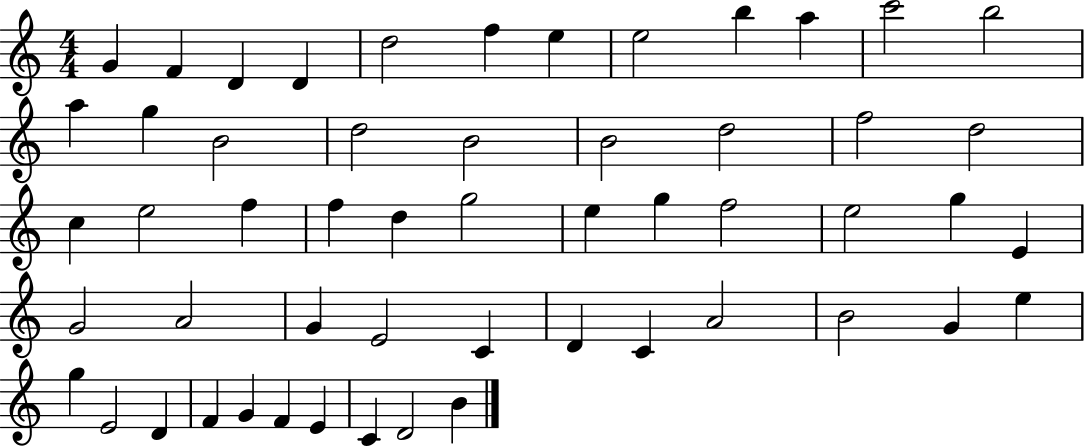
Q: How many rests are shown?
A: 0